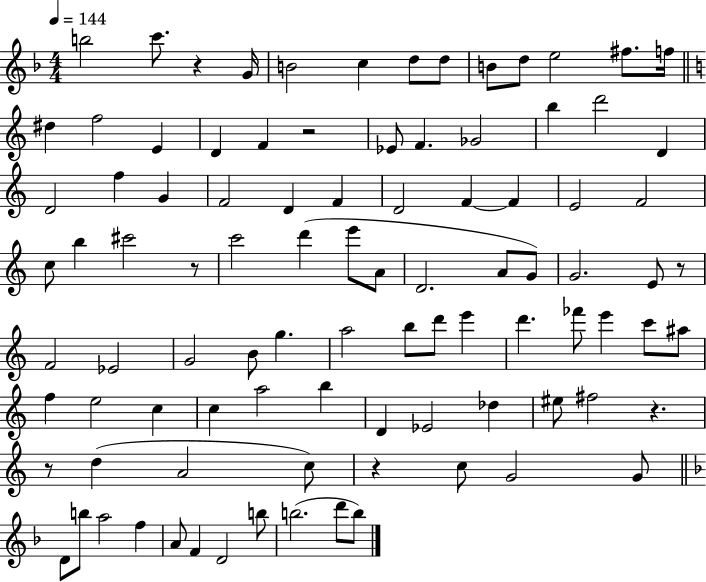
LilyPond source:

{
  \clef treble
  \numericTimeSignature
  \time 4/4
  \key f \major
  \tempo 4 = 144
  b''2 c'''8. r4 g'16 | b'2 c''4 d''8 d''8 | b'8 d''8 e''2 fis''8. f''16 | \bar "||" \break \key a \minor dis''4 f''2 e'4 | d'4 f'4 r2 | ees'8 f'4. ges'2 | b''4 d'''2 d'4 | \break d'2 f''4 g'4 | f'2 d'4 f'4 | d'2 f'4~ f'4 | e'2 f'2 | \break c''8 b''4 cis'''2 r8 | c'''2 d'''4( e'''8 a'8 | d'2. a'8 g'8) | g'2. e'8 r8 | \break f'2 ees'2 | g'2 b'8 g''4. | a''2 b''8 d'''8 e'''4 | d'''4. fes'''8 e'''4 c'''8 ais''8 | \break f''4 e''2 c''4 | c''4 a''2 b''4 | d'4 ees'2 des''4 | eis''8 fis''2 r4. | \break r8 d''4( a'2 c''8) | r4 c''8 g'2 g'8 | \bar "||" \break \key f \major d'8 b''8 a''2 f''4 | a'8 f'4 d'2 b''8 | b''2.( d'''8 b''8) | \bar "|."
}